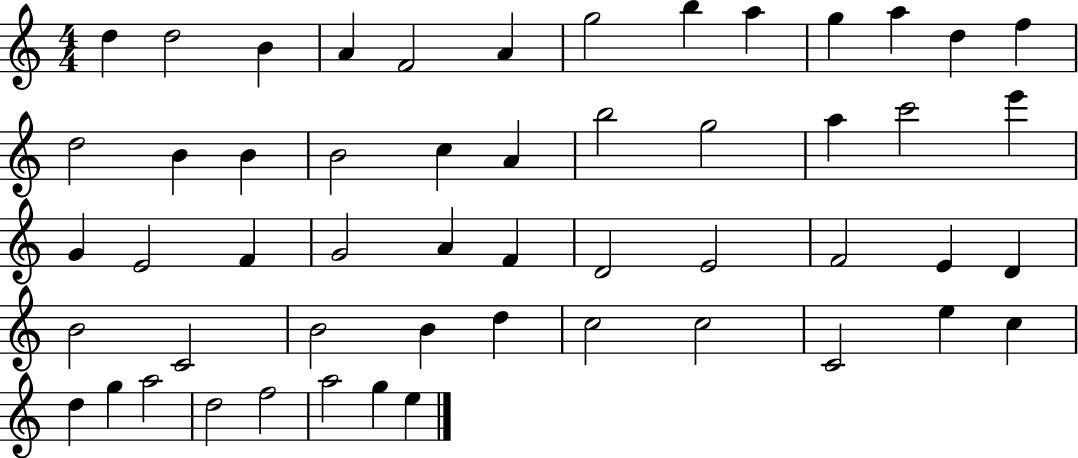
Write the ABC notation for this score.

X:1
T:
M:4/4
L:1/8
K:C
d2 d4 B2 | A2 F4 A2 | g4 b2 a2 | g2 a2 d2 f2 |
d4 B2 B2 | B4 c2 A2 | b4 g4 | a2 c'4 e'2 |
G2 E4 F2 | G4 A2 F2 | D4 E4 | F4 E2 D2 |
B4 C4 | B4 B2 d2 | c4 c4 | C4 e2 c2 |
d2 g2 a4 | d4 f4 | a4 g2 e2 |]